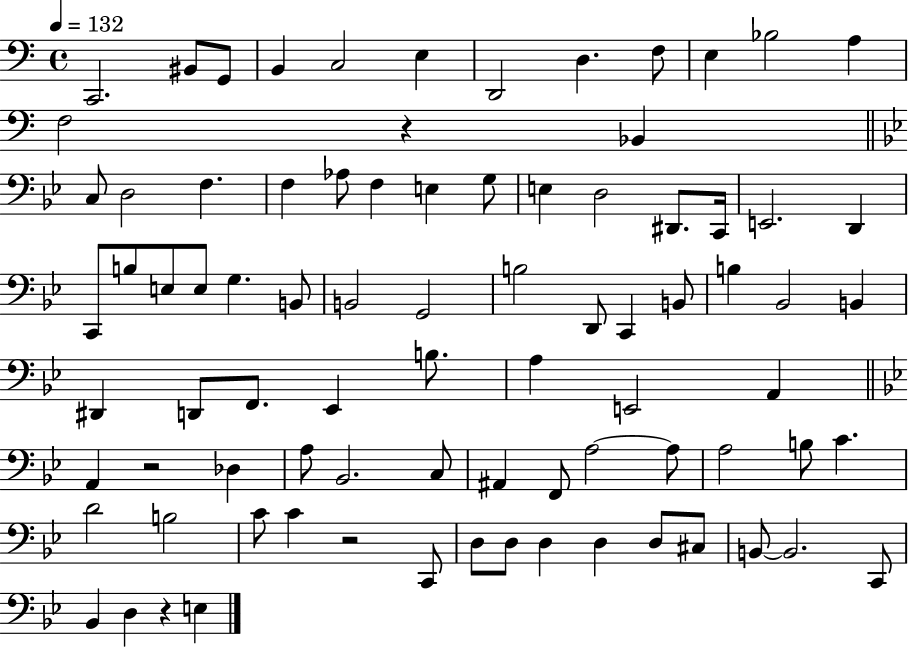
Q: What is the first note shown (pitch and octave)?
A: C2